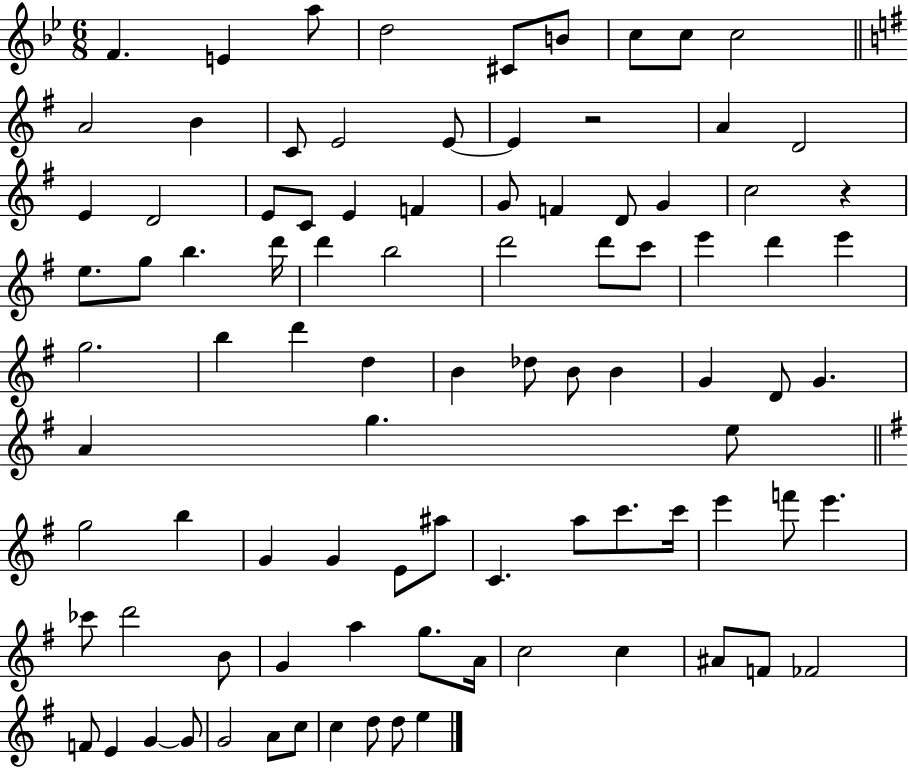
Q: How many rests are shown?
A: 2